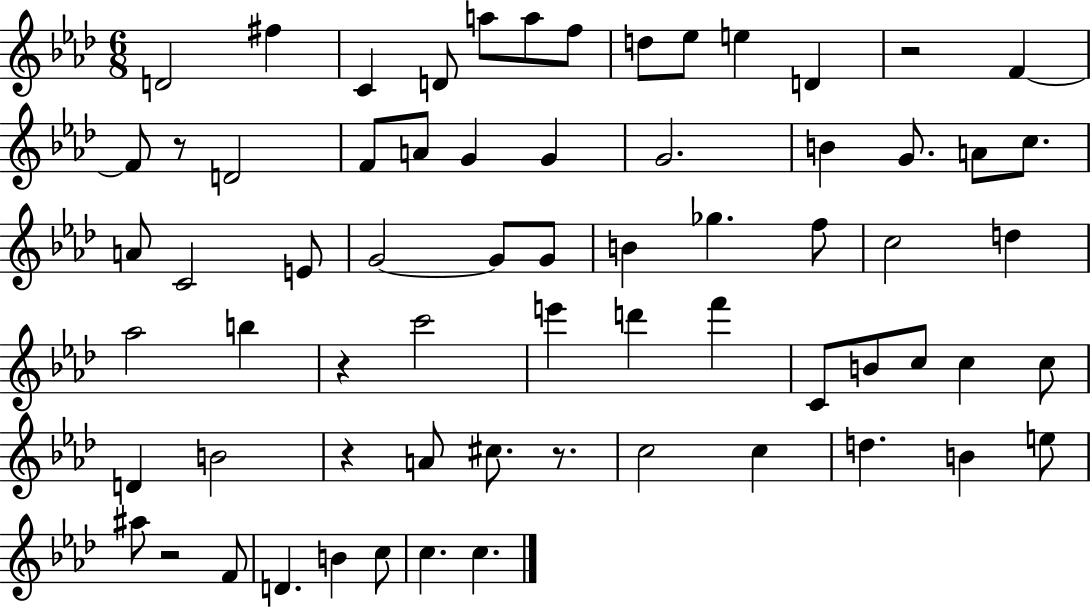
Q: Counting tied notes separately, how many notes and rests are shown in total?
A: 67